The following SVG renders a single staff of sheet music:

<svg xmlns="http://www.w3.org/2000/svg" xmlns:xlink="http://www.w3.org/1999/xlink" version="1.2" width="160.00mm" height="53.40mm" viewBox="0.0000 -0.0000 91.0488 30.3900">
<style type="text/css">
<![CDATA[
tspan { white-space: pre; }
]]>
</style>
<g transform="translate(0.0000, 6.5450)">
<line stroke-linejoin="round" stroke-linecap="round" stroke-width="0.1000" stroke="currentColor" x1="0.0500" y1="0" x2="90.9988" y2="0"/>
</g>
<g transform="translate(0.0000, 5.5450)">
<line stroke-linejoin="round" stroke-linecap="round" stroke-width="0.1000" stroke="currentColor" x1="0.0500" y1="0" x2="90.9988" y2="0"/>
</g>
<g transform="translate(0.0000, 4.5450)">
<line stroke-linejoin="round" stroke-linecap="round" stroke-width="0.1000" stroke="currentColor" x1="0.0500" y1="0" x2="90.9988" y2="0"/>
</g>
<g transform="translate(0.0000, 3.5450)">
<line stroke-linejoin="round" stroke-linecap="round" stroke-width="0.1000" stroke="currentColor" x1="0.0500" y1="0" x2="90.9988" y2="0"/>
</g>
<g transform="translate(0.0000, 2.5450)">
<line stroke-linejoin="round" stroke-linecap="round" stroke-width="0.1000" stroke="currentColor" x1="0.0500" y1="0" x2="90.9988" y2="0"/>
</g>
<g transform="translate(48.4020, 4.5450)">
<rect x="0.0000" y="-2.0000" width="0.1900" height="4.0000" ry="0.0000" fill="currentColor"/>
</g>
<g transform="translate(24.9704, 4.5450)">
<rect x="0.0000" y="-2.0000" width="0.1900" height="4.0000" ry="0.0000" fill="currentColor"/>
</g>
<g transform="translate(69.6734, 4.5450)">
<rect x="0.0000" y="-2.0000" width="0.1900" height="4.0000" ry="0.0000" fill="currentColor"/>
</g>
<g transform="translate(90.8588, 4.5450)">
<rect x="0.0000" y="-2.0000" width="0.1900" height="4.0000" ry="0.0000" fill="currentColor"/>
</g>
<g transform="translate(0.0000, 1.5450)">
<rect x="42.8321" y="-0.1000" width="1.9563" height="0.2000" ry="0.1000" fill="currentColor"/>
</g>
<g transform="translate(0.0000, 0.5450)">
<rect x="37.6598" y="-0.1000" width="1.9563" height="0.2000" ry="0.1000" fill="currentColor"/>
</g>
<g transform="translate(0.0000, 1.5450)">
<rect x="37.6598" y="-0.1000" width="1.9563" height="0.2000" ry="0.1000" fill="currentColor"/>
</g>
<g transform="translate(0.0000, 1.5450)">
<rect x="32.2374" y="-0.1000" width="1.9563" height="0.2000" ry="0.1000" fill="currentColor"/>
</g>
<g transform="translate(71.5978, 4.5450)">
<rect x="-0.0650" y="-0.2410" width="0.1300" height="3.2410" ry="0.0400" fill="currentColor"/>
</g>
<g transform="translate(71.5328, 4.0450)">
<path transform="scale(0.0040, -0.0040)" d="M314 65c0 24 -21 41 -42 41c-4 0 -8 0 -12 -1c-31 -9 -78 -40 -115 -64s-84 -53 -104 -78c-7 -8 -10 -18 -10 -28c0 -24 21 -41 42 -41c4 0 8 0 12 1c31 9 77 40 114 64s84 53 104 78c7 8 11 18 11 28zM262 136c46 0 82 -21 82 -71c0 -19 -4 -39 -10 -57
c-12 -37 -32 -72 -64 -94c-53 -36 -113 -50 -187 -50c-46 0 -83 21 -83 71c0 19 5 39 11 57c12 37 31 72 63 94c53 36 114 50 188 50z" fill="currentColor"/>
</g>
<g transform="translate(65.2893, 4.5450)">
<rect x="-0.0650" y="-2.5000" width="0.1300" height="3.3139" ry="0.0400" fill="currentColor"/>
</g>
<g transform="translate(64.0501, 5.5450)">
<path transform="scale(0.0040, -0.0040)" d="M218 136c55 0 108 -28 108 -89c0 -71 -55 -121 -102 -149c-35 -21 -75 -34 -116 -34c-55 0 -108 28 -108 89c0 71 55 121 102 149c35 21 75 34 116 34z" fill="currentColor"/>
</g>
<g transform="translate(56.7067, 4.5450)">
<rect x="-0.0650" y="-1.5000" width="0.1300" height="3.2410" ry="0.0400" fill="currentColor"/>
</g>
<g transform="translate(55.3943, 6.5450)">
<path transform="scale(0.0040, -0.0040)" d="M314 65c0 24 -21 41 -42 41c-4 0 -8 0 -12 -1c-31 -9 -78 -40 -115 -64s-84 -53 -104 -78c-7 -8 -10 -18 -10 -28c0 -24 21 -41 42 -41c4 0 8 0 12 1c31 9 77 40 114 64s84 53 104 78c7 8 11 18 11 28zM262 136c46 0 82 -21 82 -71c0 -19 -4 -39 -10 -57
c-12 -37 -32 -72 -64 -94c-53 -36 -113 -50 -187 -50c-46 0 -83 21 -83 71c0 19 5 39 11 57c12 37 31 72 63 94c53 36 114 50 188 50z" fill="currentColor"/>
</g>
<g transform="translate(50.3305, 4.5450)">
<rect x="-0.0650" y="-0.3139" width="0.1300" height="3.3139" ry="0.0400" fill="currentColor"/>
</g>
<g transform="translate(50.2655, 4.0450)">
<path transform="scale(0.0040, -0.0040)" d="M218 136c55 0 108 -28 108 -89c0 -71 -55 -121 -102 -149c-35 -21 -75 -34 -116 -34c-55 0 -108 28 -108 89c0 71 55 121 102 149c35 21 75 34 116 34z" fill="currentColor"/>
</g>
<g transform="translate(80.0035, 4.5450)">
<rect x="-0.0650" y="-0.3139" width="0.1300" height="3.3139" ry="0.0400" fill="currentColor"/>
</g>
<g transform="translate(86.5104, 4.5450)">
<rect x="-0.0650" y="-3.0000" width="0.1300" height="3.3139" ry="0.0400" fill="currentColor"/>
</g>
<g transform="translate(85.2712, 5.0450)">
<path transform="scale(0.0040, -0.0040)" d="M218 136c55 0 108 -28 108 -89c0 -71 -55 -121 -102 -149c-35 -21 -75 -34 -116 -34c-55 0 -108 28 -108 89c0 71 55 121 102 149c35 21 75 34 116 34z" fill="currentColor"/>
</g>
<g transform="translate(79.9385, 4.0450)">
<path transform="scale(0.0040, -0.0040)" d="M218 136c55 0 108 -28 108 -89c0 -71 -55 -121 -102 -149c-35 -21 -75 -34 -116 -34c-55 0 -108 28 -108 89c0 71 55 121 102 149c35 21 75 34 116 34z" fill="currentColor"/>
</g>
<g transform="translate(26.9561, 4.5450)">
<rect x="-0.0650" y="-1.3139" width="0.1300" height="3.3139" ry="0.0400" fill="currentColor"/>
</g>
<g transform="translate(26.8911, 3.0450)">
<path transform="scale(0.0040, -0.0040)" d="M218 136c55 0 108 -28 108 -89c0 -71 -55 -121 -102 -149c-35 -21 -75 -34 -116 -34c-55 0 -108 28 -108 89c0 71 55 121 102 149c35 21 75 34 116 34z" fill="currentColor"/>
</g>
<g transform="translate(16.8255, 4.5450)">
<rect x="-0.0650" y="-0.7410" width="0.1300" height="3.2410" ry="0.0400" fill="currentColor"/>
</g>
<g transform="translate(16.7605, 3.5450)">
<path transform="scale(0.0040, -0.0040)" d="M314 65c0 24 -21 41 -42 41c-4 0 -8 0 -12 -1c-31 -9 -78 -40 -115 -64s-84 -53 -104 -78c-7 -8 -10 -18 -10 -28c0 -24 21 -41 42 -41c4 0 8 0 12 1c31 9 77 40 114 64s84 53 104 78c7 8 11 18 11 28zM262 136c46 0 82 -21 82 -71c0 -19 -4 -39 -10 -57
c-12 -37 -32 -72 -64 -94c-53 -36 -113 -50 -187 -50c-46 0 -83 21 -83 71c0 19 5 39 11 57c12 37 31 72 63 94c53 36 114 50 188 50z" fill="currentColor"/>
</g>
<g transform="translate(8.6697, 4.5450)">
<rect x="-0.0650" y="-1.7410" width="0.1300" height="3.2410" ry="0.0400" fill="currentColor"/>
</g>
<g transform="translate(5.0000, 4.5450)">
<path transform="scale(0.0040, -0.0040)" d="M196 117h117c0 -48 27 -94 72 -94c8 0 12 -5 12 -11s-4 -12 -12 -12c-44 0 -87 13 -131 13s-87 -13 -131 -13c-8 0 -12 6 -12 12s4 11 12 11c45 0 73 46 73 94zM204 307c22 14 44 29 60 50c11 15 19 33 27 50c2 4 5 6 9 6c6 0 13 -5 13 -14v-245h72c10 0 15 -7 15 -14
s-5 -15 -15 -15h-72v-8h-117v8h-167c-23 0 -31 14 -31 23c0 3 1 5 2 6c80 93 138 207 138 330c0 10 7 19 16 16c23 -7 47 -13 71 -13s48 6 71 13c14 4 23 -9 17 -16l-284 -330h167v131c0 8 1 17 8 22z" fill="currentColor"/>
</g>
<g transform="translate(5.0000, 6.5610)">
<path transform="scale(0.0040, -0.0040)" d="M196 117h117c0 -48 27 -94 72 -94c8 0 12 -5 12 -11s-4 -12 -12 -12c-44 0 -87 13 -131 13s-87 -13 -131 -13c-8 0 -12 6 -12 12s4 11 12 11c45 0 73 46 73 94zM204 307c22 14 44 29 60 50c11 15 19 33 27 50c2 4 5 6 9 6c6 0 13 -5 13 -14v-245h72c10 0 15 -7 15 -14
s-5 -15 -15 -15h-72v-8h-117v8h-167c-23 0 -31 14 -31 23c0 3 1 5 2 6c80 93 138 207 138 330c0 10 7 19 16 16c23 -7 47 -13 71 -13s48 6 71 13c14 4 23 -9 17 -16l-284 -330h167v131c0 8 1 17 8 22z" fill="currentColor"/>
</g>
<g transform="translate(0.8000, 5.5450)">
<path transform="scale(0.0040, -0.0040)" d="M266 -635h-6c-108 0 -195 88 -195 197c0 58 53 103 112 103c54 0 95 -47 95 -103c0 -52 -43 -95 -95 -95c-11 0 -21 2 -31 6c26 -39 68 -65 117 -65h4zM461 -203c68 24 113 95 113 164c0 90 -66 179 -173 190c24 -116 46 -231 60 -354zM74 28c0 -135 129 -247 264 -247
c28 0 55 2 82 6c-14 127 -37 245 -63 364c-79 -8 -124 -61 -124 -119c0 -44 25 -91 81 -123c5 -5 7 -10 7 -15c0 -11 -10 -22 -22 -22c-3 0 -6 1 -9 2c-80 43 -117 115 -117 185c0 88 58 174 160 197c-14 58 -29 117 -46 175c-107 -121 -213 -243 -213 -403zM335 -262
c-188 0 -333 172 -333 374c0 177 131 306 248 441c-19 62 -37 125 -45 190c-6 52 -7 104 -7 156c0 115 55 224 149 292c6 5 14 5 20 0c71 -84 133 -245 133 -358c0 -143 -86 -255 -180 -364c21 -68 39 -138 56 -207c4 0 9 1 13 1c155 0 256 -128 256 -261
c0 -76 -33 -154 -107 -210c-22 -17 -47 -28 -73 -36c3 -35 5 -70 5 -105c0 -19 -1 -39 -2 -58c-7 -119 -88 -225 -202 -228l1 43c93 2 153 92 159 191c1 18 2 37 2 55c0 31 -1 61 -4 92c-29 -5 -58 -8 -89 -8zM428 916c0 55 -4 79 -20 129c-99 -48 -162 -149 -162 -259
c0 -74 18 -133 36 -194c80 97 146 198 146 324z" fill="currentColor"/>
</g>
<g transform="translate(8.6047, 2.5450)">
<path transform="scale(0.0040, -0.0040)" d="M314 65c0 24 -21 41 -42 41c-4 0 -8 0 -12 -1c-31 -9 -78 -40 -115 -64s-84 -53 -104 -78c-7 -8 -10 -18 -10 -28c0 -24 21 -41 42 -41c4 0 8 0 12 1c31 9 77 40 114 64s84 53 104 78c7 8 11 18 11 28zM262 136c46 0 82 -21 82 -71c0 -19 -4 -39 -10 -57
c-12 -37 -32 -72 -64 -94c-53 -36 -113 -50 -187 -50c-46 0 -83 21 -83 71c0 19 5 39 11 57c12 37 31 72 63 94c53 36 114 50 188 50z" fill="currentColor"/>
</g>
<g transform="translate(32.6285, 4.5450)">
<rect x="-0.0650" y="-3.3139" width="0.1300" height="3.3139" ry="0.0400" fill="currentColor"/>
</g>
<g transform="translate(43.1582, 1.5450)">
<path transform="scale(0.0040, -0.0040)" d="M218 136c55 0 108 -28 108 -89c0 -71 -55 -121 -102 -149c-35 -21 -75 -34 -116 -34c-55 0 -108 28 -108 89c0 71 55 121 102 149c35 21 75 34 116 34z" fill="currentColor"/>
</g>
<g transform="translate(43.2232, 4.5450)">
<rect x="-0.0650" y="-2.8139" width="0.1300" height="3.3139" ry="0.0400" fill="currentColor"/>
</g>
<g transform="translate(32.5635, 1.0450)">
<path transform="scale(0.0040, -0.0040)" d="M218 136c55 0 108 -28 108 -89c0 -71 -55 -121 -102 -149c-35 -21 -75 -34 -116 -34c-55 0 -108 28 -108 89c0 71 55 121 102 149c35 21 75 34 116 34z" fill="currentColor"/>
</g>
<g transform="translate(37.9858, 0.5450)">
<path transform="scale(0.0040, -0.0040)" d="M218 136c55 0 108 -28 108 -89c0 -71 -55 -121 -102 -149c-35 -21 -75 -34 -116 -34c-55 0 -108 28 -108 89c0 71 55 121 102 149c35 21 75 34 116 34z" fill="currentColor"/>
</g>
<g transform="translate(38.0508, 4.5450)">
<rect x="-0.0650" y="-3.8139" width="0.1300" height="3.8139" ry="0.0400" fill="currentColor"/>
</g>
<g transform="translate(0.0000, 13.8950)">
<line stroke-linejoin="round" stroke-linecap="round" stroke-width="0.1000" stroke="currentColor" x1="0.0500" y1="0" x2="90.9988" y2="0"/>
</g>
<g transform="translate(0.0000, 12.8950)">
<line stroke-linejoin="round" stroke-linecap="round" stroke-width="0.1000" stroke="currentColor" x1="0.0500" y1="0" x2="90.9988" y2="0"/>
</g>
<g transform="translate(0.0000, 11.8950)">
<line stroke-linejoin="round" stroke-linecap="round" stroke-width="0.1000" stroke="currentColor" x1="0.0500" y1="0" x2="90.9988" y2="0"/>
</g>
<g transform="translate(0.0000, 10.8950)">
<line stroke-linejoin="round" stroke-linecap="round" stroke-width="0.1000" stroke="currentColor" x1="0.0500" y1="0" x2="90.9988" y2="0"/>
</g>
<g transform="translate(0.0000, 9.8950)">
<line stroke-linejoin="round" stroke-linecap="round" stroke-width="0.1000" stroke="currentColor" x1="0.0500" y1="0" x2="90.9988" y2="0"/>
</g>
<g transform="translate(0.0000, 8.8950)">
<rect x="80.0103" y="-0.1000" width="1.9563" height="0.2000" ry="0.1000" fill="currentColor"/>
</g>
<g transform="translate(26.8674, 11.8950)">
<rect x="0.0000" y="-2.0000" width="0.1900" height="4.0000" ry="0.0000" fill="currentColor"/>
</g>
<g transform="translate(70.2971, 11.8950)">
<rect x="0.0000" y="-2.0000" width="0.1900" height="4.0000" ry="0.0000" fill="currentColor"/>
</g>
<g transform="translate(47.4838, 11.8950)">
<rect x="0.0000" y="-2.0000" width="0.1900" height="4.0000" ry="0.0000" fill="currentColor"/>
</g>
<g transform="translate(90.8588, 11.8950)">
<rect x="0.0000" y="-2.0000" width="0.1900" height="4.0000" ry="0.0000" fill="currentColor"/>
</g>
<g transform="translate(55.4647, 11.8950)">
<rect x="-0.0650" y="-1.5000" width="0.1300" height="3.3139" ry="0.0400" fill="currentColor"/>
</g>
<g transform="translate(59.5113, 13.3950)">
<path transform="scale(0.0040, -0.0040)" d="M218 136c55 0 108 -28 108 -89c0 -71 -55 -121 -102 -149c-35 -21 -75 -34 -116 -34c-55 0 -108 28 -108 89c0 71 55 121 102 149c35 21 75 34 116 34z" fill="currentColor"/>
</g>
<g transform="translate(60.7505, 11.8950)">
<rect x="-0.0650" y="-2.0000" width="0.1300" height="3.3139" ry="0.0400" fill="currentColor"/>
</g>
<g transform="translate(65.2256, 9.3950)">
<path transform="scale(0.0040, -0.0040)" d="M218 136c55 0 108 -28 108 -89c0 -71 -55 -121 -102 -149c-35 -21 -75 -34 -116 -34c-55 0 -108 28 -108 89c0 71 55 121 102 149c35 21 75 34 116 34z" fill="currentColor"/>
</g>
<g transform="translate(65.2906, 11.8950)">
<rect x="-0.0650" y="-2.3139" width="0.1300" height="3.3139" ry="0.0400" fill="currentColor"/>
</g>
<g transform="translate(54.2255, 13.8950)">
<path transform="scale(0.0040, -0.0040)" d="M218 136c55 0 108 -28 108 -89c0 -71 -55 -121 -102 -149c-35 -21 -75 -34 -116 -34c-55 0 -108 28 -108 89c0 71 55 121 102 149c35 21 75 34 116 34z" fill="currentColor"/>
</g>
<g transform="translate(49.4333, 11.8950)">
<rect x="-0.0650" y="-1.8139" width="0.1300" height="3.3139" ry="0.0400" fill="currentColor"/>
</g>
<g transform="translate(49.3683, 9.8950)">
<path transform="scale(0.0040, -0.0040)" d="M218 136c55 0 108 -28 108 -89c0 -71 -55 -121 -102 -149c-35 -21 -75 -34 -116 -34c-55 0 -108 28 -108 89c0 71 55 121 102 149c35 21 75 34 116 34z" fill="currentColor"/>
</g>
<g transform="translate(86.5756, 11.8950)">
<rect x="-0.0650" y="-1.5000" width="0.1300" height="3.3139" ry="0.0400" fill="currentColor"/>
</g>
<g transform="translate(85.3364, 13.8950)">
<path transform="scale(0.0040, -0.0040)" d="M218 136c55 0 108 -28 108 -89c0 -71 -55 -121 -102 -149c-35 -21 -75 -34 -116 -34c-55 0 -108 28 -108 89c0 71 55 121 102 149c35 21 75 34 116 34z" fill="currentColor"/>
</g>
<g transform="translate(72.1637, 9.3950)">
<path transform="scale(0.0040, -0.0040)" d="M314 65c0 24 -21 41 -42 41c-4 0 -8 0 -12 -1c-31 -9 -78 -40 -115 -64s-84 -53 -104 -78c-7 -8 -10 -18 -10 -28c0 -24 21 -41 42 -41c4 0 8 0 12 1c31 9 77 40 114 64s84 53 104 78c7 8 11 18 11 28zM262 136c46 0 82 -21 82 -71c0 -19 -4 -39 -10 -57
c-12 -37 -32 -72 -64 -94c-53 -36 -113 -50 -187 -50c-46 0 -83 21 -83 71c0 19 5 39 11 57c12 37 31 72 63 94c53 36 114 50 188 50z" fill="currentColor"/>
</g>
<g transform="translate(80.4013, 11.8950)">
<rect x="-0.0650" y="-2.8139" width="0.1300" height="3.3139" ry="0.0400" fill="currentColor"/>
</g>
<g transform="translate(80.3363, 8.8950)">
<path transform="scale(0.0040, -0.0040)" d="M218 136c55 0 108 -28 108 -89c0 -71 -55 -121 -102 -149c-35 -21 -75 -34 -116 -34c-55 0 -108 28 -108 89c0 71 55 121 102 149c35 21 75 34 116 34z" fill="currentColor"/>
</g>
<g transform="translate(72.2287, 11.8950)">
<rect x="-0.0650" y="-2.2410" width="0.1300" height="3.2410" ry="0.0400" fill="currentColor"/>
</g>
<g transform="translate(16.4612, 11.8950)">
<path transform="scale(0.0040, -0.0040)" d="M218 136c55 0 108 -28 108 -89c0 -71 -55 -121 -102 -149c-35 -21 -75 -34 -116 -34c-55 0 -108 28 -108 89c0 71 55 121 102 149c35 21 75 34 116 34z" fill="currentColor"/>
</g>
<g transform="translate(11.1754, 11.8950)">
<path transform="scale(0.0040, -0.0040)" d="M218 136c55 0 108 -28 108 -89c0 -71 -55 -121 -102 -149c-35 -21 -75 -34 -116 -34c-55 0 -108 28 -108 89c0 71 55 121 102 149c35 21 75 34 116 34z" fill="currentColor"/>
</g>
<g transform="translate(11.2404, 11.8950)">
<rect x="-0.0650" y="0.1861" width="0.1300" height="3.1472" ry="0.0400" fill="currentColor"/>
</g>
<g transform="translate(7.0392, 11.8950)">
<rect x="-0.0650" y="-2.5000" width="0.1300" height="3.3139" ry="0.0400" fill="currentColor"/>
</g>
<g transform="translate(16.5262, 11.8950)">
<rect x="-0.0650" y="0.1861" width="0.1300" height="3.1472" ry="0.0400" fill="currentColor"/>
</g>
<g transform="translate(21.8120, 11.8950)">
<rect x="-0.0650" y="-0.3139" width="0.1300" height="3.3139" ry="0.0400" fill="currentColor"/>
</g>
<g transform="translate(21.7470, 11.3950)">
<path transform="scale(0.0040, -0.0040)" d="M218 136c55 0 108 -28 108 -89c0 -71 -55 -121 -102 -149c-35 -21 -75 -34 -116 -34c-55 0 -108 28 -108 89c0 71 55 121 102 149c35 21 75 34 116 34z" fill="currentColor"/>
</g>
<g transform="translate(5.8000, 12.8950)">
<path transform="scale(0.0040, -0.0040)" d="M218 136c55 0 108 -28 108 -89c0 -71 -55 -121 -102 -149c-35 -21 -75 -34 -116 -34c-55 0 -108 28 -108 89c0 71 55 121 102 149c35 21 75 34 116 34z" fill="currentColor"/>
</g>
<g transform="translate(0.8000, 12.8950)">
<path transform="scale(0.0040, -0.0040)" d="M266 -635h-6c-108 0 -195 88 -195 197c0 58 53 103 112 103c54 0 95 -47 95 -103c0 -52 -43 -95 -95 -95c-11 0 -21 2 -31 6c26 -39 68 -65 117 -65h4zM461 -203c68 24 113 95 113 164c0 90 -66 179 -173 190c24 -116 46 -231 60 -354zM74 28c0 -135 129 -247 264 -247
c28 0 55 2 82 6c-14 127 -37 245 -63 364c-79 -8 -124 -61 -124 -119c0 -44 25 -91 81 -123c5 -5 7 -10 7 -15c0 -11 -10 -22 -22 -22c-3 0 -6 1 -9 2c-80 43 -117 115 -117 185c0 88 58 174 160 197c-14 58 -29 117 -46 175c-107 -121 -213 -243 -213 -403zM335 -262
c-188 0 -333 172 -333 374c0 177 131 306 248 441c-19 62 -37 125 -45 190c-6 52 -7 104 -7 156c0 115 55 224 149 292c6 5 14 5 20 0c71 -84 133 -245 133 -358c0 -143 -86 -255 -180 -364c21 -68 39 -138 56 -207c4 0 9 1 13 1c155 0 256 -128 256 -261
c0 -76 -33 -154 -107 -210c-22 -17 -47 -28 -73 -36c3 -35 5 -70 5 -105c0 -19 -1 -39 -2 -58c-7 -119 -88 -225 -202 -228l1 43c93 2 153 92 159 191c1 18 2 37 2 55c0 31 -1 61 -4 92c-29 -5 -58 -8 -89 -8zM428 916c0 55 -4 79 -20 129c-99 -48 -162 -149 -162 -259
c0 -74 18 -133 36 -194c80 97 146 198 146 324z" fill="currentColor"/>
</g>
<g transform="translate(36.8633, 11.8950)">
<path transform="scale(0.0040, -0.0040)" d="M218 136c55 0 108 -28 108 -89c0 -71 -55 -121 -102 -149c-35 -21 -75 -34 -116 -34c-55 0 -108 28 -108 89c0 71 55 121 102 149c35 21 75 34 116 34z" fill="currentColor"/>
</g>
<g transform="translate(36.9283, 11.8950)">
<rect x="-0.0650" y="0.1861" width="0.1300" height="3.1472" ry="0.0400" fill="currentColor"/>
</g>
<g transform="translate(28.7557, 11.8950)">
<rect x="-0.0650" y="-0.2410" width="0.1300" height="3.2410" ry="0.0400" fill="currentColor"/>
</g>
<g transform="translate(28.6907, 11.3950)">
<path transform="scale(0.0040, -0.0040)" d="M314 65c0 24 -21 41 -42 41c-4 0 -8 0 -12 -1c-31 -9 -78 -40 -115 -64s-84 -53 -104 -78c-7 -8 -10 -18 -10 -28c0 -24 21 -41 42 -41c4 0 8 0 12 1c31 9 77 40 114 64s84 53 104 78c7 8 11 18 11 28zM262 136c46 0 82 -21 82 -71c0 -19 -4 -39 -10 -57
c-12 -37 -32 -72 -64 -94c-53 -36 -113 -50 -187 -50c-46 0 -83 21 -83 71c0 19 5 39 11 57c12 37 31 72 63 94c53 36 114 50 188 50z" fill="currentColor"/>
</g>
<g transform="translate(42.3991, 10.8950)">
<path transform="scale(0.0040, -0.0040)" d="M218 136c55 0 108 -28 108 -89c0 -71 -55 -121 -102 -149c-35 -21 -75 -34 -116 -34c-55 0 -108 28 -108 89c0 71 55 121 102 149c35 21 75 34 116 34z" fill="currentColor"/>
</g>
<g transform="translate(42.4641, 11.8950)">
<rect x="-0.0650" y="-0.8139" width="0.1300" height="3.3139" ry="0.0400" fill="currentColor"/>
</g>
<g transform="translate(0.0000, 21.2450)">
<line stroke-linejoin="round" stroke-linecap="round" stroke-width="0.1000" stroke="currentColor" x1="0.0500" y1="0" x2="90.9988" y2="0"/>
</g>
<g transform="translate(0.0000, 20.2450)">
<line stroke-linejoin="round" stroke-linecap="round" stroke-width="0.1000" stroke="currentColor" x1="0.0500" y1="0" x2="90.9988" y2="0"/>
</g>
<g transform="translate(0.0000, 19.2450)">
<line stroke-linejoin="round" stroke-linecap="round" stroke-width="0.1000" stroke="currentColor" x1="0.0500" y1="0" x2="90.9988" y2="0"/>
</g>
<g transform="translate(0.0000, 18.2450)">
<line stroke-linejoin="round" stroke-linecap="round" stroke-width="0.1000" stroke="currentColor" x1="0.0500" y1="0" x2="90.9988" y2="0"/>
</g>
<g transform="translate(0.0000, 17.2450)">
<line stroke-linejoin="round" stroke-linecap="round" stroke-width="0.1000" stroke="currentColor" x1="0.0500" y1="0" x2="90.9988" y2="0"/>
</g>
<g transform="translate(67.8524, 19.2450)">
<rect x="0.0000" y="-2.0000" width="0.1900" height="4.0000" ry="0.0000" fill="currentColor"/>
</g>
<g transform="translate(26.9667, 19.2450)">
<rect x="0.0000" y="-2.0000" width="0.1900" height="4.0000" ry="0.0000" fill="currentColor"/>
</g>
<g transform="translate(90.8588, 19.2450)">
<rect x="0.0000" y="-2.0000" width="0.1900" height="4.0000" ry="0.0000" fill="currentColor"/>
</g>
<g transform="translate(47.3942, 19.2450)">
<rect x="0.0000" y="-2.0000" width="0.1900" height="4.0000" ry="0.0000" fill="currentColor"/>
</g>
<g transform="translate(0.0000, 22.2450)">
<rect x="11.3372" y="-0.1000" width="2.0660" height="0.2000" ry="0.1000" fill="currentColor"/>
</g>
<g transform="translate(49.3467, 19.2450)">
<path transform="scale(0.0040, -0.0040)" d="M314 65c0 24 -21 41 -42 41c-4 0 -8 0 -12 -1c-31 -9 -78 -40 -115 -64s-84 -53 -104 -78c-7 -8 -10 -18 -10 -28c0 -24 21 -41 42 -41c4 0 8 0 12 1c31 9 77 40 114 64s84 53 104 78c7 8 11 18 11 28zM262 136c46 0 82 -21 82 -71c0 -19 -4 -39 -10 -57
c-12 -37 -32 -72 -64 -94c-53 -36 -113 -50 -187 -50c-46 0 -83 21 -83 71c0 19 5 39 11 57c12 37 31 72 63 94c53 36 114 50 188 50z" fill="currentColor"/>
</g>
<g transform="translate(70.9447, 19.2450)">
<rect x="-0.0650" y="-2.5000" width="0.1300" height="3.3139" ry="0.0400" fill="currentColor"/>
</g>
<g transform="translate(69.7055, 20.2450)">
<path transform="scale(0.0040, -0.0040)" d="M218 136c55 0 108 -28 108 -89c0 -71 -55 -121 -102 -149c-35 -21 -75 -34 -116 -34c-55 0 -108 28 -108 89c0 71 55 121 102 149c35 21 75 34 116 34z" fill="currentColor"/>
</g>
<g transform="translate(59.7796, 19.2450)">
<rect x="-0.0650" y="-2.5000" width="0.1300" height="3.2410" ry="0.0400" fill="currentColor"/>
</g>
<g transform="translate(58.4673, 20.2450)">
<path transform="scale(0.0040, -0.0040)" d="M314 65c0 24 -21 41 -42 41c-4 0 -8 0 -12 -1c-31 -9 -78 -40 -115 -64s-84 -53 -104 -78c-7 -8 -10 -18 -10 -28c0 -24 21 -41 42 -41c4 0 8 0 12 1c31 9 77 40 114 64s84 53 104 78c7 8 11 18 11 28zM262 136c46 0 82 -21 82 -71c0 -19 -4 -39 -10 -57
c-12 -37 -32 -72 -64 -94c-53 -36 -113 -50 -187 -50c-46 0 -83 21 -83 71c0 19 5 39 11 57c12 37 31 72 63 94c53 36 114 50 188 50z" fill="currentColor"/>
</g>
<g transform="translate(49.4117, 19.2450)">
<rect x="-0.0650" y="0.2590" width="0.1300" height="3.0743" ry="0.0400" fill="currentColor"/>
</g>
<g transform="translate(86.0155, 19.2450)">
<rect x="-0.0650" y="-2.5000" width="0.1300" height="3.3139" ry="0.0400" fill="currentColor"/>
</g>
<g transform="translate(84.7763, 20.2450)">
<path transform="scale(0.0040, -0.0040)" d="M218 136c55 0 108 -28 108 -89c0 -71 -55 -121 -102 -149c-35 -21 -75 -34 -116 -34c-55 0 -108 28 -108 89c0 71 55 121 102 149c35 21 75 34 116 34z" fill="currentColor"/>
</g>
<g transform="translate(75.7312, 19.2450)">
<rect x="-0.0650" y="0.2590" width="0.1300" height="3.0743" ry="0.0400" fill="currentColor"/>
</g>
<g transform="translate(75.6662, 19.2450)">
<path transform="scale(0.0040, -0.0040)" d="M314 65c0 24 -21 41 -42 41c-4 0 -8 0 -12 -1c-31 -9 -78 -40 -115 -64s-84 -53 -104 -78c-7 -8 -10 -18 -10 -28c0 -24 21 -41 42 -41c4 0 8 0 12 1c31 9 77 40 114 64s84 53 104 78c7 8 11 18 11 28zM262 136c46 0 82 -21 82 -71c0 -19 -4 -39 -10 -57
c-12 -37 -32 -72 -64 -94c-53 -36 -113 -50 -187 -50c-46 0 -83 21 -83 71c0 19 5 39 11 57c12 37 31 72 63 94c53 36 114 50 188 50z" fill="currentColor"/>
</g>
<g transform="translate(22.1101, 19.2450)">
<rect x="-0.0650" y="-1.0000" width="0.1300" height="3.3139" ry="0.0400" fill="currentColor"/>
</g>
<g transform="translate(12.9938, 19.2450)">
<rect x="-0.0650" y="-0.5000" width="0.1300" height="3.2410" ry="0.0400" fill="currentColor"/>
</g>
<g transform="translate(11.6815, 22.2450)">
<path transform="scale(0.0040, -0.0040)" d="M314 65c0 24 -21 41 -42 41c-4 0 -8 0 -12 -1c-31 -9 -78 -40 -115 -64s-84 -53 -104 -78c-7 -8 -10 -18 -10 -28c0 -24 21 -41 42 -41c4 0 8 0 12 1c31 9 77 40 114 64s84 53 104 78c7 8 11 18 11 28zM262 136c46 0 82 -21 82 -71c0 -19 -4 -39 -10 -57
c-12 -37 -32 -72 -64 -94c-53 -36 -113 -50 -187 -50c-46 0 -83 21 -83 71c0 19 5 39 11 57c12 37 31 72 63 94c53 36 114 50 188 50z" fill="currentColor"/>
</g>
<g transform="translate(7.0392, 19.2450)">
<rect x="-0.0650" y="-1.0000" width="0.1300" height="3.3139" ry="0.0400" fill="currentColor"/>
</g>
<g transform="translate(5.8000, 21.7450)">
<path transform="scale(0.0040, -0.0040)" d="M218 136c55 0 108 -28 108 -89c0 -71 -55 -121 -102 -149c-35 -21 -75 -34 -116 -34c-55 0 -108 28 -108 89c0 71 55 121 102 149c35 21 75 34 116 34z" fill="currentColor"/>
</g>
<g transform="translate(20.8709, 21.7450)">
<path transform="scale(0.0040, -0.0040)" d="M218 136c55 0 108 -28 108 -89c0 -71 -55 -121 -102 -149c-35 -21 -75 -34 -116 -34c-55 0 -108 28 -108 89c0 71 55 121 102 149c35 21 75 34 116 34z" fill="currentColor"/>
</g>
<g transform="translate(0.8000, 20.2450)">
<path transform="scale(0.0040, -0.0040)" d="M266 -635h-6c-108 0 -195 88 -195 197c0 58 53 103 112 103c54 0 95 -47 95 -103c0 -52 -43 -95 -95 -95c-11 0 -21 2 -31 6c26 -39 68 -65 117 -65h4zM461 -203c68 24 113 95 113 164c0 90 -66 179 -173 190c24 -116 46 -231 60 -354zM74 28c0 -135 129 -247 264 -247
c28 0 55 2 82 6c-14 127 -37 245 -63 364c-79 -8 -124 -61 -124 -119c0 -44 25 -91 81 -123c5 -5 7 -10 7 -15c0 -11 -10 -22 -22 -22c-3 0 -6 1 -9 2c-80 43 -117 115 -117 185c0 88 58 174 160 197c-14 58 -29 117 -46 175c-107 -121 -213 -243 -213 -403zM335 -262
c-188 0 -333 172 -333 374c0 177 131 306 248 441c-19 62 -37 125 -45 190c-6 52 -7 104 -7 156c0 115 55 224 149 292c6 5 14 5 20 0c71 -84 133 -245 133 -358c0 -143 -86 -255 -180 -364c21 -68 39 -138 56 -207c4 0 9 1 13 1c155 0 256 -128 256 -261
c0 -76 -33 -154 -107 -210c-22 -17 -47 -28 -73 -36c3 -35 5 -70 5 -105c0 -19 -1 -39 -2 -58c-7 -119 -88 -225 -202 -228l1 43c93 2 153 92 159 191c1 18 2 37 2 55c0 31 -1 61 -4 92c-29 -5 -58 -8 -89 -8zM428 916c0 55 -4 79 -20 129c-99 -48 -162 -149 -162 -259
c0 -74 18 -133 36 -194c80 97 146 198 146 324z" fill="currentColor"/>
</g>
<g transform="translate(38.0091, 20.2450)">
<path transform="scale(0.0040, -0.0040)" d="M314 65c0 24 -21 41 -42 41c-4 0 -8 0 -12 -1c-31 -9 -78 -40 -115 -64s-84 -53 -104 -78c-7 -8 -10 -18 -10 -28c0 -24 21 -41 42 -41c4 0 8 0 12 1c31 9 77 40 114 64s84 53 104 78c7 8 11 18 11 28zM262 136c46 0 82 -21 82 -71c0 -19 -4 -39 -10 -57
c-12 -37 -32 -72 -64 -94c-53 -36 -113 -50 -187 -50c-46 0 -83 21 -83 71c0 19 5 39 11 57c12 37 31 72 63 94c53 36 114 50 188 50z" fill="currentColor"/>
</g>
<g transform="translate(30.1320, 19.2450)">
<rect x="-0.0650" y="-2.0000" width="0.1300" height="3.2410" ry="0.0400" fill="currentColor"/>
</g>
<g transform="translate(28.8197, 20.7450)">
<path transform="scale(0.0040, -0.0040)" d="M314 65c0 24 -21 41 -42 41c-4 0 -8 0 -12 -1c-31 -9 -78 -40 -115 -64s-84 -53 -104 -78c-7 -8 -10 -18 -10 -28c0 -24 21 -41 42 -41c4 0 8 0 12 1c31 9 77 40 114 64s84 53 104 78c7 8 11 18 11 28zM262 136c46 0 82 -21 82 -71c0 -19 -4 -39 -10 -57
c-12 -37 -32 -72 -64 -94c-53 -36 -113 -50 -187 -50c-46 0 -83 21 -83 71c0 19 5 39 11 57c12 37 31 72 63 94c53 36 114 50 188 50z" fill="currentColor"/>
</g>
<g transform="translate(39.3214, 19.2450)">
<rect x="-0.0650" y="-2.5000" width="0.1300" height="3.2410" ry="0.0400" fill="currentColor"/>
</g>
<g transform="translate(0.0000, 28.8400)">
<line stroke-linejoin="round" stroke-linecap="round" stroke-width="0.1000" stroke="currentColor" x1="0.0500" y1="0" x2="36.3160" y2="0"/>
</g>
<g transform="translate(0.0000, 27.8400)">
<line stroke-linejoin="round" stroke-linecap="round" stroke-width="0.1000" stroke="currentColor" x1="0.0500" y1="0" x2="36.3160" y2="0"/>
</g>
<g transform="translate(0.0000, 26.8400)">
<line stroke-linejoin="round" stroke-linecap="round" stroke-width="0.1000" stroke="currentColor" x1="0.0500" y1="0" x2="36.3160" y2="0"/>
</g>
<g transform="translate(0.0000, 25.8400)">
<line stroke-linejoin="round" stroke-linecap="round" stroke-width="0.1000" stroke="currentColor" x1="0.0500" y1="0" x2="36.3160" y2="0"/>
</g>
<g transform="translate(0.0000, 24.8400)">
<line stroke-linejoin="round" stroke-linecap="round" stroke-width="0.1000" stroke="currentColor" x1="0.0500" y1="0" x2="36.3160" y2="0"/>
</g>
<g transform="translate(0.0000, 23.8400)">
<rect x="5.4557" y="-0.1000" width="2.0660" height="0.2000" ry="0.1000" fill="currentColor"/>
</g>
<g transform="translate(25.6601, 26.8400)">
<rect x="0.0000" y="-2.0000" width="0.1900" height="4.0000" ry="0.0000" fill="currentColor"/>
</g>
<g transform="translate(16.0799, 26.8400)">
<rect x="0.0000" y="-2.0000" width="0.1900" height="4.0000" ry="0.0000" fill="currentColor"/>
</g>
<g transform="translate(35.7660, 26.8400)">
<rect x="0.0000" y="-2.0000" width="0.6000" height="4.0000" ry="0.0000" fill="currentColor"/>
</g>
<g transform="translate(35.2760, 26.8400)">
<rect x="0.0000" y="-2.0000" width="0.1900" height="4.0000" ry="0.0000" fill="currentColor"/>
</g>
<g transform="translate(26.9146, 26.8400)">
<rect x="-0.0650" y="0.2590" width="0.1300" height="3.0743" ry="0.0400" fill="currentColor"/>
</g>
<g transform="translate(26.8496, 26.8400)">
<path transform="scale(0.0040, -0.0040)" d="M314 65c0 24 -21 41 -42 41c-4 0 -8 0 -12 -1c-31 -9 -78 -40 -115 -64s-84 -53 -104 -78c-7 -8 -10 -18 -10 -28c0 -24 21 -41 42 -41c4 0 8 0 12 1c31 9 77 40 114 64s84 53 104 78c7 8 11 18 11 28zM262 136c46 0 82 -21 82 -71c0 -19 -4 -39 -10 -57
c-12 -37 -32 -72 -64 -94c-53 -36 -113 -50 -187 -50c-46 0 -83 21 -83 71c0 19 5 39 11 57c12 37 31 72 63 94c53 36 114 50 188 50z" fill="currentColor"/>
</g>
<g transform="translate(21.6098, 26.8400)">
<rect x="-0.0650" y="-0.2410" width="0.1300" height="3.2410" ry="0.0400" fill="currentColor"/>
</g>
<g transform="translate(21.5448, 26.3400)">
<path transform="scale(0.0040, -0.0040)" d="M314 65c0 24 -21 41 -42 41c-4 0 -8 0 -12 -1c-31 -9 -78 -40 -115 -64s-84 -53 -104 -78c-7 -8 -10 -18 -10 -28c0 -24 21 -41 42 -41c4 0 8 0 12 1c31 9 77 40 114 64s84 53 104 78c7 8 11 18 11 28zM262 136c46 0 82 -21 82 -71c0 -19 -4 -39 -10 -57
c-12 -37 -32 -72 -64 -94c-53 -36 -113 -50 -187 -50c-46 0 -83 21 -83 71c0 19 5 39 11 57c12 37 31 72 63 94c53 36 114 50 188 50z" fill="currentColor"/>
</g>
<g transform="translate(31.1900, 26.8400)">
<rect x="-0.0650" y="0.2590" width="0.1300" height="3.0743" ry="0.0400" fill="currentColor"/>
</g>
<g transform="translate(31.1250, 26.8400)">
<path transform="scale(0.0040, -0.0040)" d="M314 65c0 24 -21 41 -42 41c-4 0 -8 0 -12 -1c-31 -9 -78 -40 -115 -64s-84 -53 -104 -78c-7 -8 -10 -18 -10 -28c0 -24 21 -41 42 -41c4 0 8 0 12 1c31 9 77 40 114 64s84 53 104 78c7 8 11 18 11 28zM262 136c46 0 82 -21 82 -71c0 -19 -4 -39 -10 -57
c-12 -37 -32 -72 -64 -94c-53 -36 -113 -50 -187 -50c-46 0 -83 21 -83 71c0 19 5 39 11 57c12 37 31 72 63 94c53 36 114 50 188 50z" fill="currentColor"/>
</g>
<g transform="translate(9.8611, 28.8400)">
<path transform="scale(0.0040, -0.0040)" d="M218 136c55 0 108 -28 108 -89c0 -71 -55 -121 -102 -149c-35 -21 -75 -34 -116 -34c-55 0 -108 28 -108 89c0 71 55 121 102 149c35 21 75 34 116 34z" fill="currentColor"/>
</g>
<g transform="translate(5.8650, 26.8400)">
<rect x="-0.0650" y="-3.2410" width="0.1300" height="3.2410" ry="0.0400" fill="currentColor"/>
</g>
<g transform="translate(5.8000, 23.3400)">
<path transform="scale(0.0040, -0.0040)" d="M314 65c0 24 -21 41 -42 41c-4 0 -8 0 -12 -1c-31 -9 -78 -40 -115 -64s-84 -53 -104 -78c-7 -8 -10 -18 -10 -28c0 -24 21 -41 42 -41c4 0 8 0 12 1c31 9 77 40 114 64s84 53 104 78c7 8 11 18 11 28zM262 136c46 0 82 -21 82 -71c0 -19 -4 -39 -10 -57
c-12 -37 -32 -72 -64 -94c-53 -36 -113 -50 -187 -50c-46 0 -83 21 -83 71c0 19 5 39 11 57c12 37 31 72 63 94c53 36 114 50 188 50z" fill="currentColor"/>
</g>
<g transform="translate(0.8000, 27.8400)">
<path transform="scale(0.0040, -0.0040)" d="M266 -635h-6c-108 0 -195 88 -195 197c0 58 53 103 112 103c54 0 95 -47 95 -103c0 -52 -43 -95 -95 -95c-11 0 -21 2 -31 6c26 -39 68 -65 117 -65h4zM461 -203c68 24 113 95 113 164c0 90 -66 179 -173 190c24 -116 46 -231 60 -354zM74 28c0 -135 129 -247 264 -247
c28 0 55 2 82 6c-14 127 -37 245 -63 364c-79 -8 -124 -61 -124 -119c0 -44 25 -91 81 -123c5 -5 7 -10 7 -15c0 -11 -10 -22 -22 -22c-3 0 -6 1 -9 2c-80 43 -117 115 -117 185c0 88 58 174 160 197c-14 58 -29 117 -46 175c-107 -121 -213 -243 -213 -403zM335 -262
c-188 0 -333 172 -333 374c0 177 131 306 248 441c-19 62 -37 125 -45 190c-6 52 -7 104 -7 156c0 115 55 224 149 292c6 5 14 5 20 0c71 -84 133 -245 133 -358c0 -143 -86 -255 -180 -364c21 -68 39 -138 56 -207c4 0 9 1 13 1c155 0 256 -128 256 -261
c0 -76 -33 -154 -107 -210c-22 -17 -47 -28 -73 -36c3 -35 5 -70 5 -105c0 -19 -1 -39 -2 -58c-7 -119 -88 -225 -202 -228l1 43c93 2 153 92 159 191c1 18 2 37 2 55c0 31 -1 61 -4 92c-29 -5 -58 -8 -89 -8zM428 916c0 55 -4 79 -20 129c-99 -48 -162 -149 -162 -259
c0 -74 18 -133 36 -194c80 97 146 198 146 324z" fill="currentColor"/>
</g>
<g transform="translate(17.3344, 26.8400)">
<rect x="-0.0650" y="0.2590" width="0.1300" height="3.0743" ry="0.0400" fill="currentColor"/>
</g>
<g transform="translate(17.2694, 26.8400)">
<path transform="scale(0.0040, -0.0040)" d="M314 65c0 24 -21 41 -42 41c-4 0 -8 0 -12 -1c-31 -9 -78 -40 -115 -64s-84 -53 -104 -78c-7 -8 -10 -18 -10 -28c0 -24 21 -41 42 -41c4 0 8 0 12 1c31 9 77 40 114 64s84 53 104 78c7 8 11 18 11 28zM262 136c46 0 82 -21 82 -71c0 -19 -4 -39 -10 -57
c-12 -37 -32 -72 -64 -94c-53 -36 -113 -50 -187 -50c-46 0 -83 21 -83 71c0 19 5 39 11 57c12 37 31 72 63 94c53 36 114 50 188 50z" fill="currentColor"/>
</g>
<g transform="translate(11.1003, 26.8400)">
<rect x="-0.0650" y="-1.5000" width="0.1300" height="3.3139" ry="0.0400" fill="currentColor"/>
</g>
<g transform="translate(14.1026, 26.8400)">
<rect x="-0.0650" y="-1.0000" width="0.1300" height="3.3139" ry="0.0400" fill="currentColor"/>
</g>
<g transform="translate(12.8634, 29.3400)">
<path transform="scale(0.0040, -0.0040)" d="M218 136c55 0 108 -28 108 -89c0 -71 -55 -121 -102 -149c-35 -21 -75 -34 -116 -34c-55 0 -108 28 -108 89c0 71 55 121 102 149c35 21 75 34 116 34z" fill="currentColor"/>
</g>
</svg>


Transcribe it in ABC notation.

X:1
T:
M:4/4
L:1/8
K:C
f4 d4 | e2 b2 c'2 a2 | c2 E4 G2 | c4 c2 A2 |
G2 B2 B2 c2 | c4 B2 d2 | f2 E2 F2 g2 | g4 a2 E2 |
D2 C4 D2 | F4 G4 | B4 G4 | G2 B4 G2 |
b4 E2 D2 | B4 c4 | B4 B4 |]